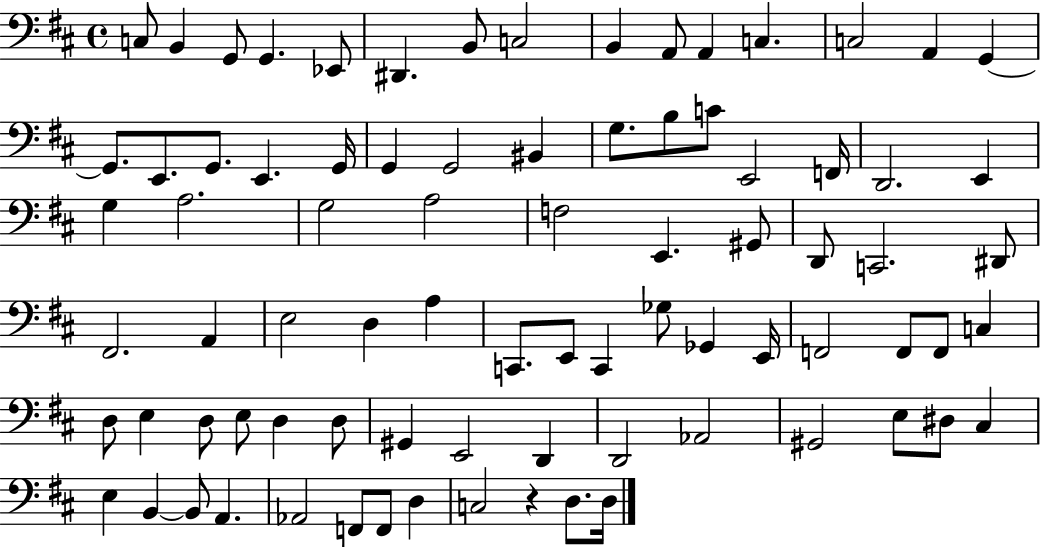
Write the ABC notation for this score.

X:1
T:
M:C
L:1/8
K:D clef=bass
=C, B,,2 G,, G,,3 _E,, | ^D,,3 B,, =C,4 | B,,2 A,, A,,2 =C,3 | =C,4 A,,2 G,,2- |
G,,3/2 E,,3/2 G,,3/2 E,,3 G,,/2 | G,,2 G,,4 ^B,,2 | G,3/2 B, =C E,,4 =F,,/2 | D,,6 E,,2 |
G,2 A,6 | G,4 A,4 | =F,4 E,,3 ^G,, | D,, =C,,6 ^D,, |
F,,6 A,,2 | E,4 D,2 A,2 | =C,,3/2 E,, =C,,2 _G, _G,,2 E,,/2 | =F,,4 =F,, =F,, =C,2 |
D, E,2 D, E, D,2 D, | ^G,,2 E,,4 D,,2 | D,,4 _A,,4 | ^G,,4 E, ^D, C,2 |
E,2 B,,2- B,, A,,3 | _A,,4 =F,, =F,, D,2 | =C,4 z2 D,3/2 D,/2 |]